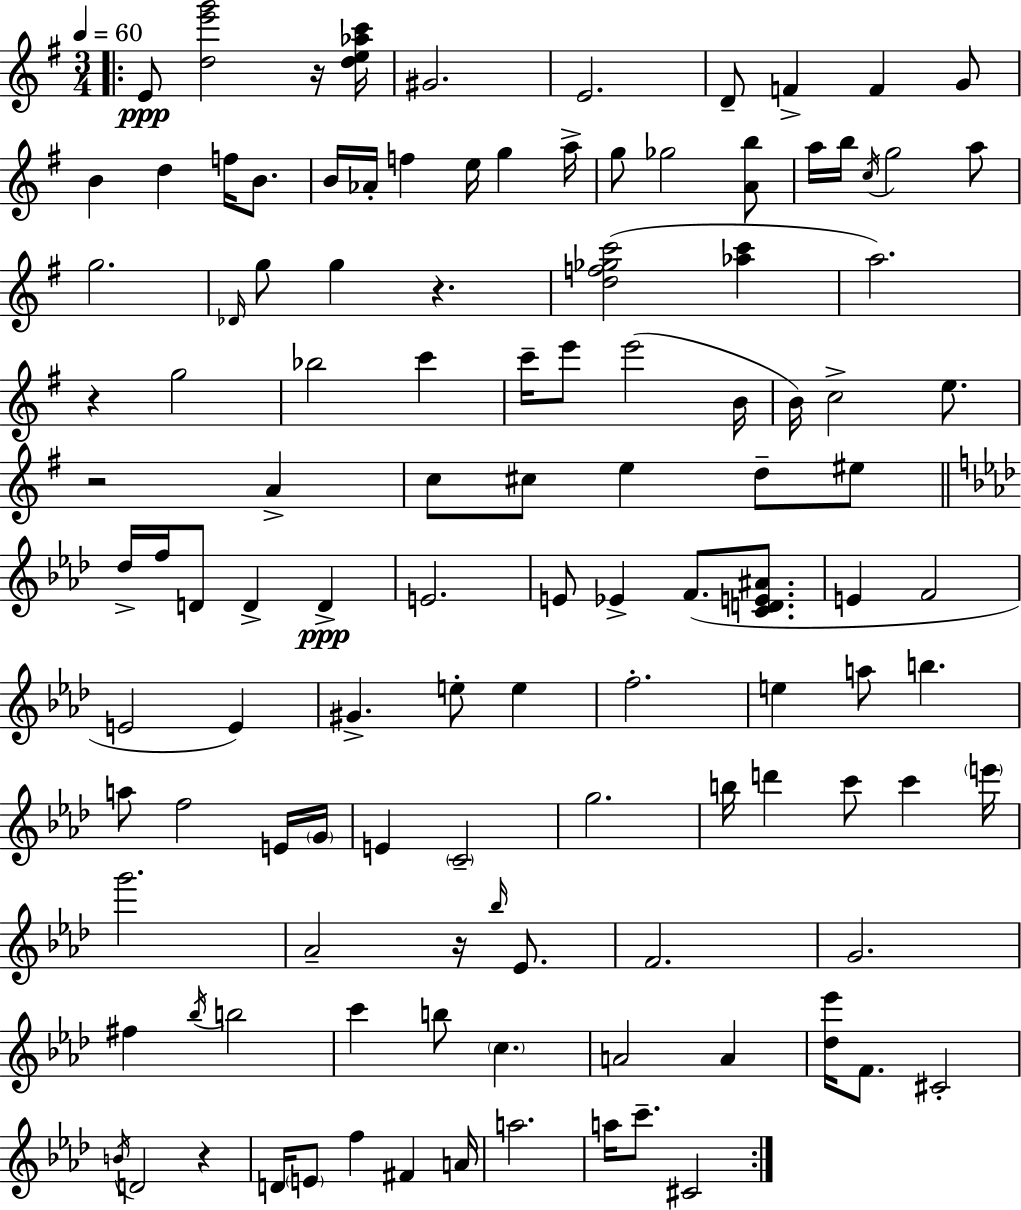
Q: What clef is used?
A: treble